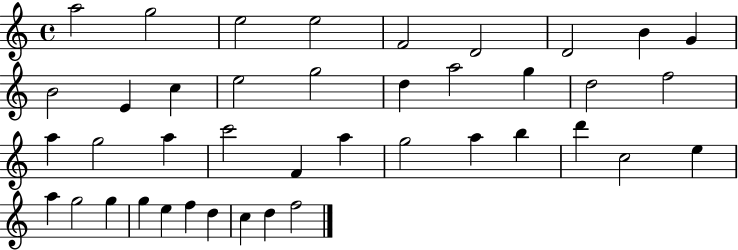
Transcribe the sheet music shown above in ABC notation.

X:1
T:
M:C
L:1/8
K:C
a4 g4 | e4 e4 | F4 D4 | D4 B2 G2 |
B4 E2 c2 | e4 g4 | d2 a4 g2 | d4 f4 |
a2 g4 a2 | c'4 F2 a2 | g4 a2 b2 | d'2 c4 e2 |
a2 g4 g2 | g2 e2 f2 d2 | c2 d2 f4 |]